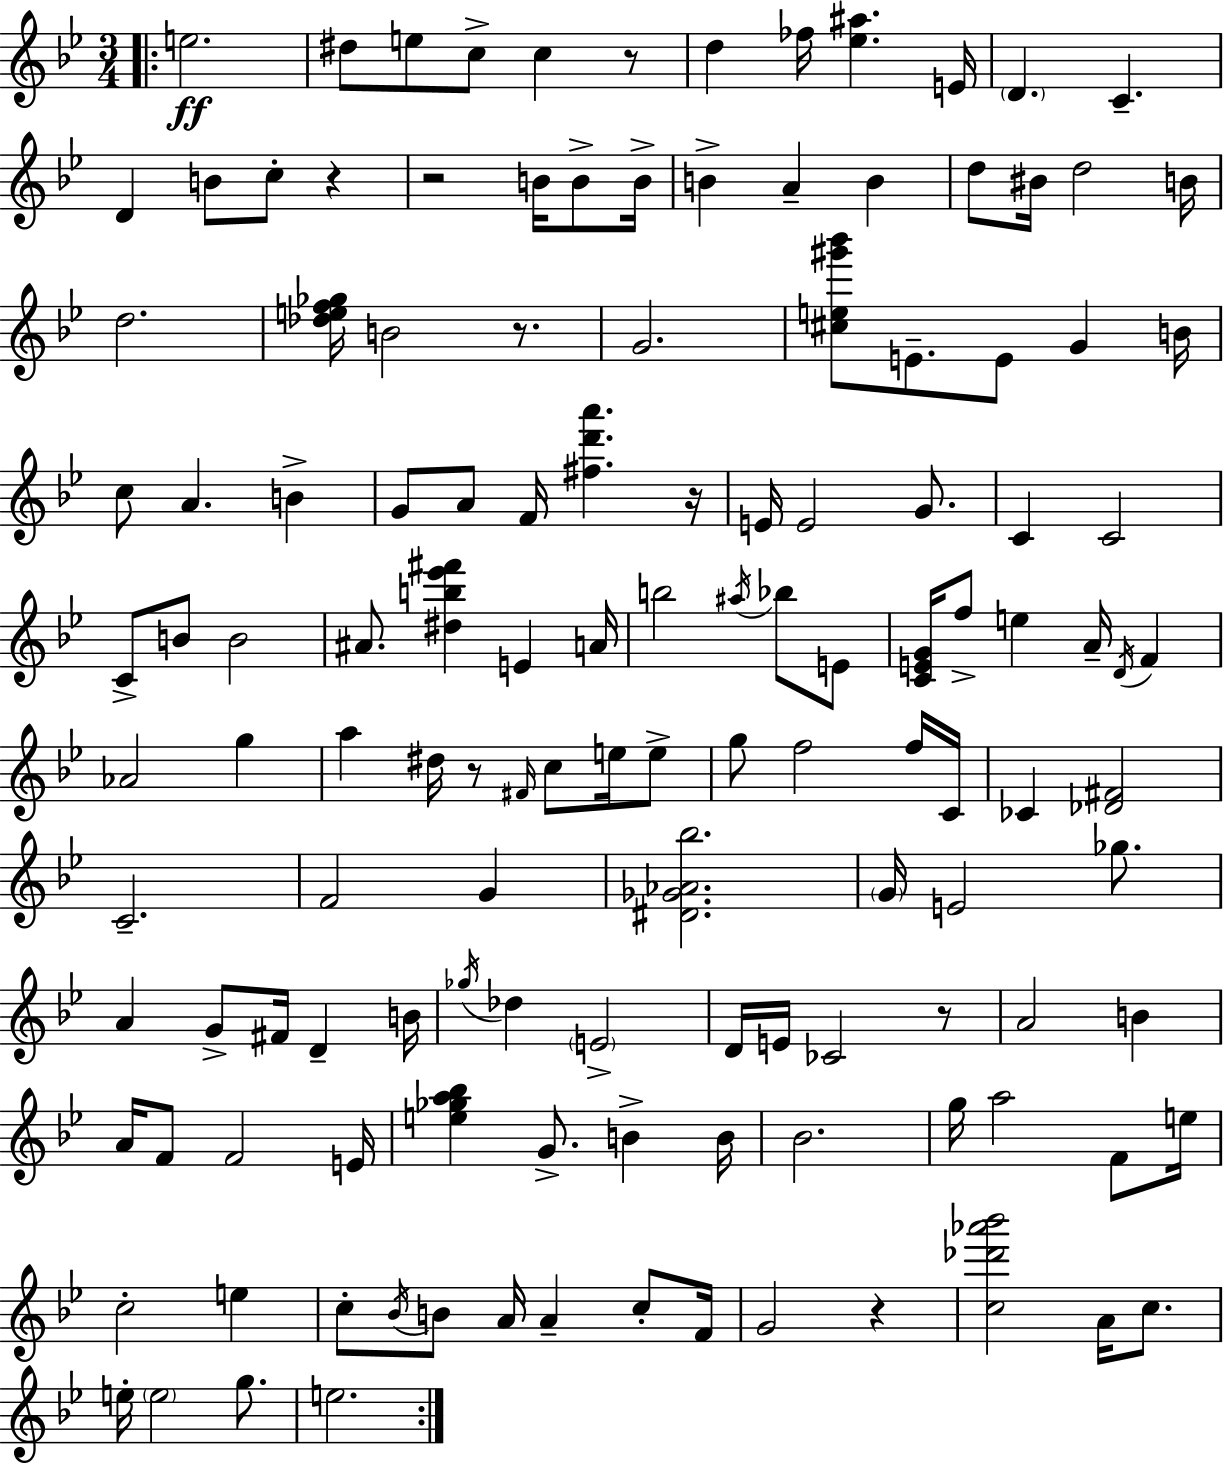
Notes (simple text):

E5/h. D#5/e E5/e C5/e C5/q R/e D5/q Fb5/s [Eb5,A#5]/q. E4/s D4/q. C4/q. D4/q B4/e C5/e R/q R/h B4/s B4/e B4/s B4/q A4/q B4/q D5/e B#4/s D5/h B4/s D5/h. [Db5,E5,F5,Gb5]/s B4/h R/e. G4/h. [C#5,E5,G#6,Bb6]/e E4/e. E4/e G4/q B4/s C5/e A4/q. B4/q G4/e A4/e F4/s [F#5,D6,A6]/q. R/s E4/s E4/h G4/e. C4/q C4/h C4/e B4/e B4/h A#4/e. [D#5,B5,Eb6,F#6]/q E4/q A4/s B5/h {A#5/s} Bb5/e E4/e [C4,E4,G4]/s F5/e E5/q A4/s {D4/s} F4/q Ab4/h G5/q A5/q D#5/s R/e {F#4/s} C5/e E5/s E5/e G5/e F5/h F5/s C4/s Cb4/q [Db4,F#4]/h C4/h. F4/h G4/q [D#4,Gb4,Ab4,Bb5]/h. G4/s E4/h Gb5/e. A4/q G4/e F#4/s D4/q B4/s {Gb5/s} Db5/q E4/h D4/s E4/s Cb4/h R/e A4/h B4/q A4/s F4/e F4/h E4/s [E5,Gb5,A5,Bb5]/q G4/e. B4/q B4/s Bb4/h. G5/s A5/h F4/e E5/s C5/h E5/q C5/e {Bb4/s} B4/e A4/s A4/q C5/e F4/s G4/h R/q [C5,Db6,Ab6,Bb6]/h A4/s C5/e. E5/s E5/h G5/e. E5/h.